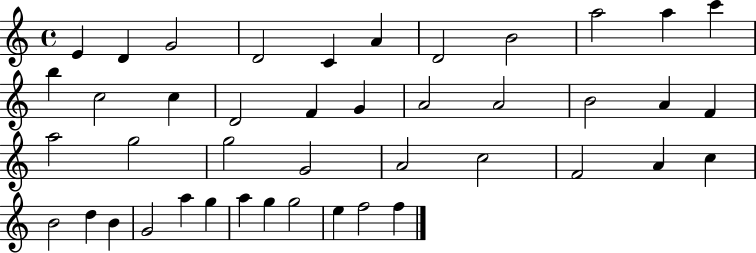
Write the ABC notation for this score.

X:1
T:
M:C
L:1/8
K:C
E2 D2 G4 | D4 C2 A2 | D4 B4 | a4 a2 c'2 |
b2 c4 c2 | D4 F2 G2 | A4 A4 | B4 A2 F2 |
a4 g4 | g4 G4 | A4 c4 | F4 A2 c2 |
B4 d2 B2 | G4 a2 g2 | a2 g2 g4 | e2 f4 f2 |]